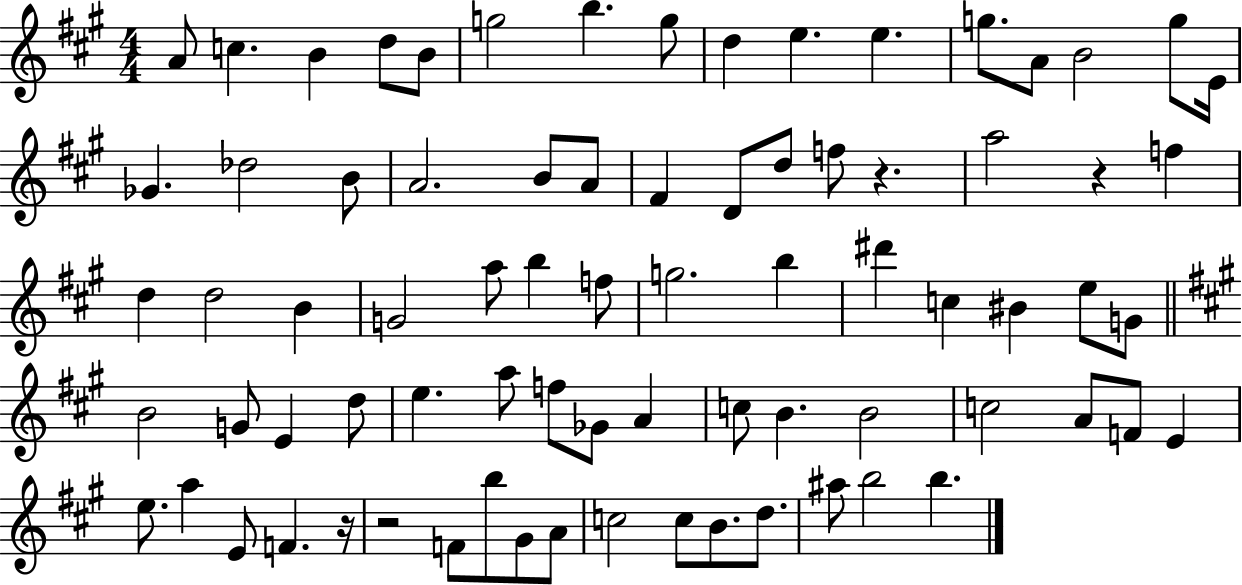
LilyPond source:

{
  \clef treble
  \numericTimeSignature
  \time 4/4
  \key a \major
  a'8 c''4. b'4 d''8 b'8 | g''2 b''4. g''8 | d''4 e''4. e''4. | g''8. a'8 b'2 g''8 e'16 | \break ges'4. des''2 b'8 | a'2. b'8 a'8 | fis'4 d'8 d''8 f''8 r4. | a''2 r4 f''4 | \break d''4 d''2 b'4 | g'2 a''8 b''4 f''8 | g''2. b''4 | dis'''4 c''4 bis'4 e''8 g'8 | \break \bar "||" \break \key a \major b'2 g'8 e'4 d''8 | e''4. a''8 f''8 ges'8 a'4 | c''8 b'4. b'2 | c''2 a'8 f'8 e'4 | \break e''8. a''4 e'8 f'4. r16 | r2 f'8 b''8 gis'8 a'8 | c''2 c''8 b'8. d''8. | ais''8 b''2 b''4. | \break \bar "|."
}